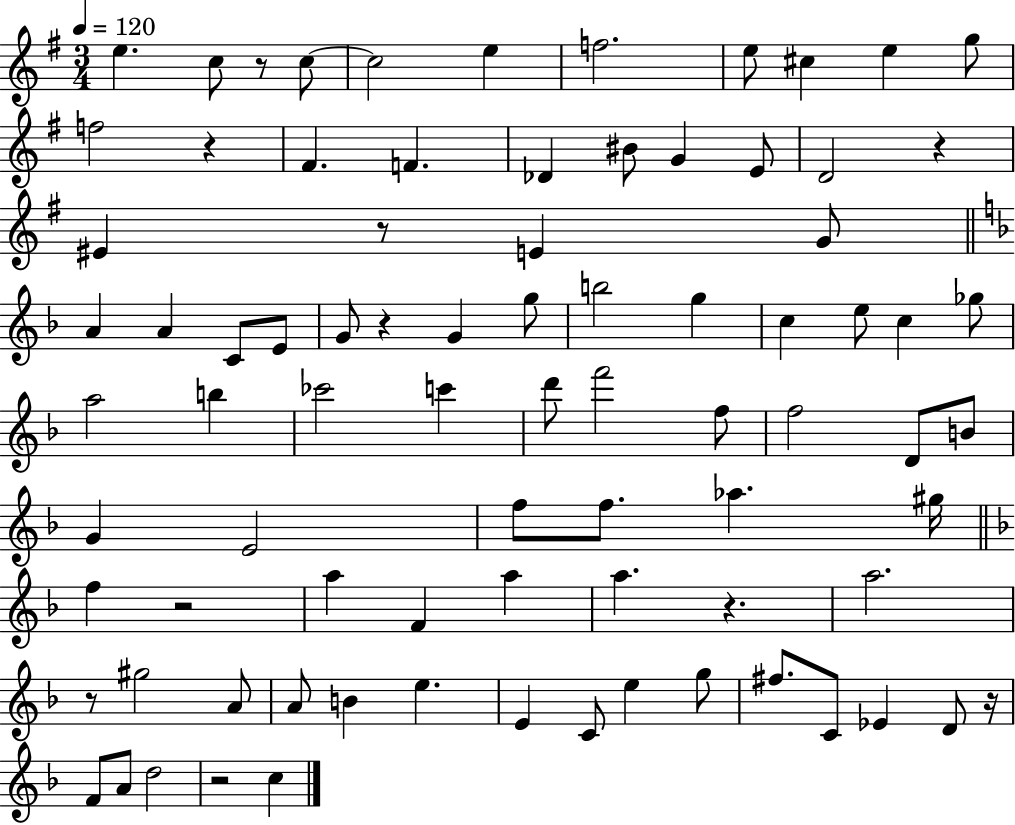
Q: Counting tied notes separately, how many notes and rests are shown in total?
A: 83